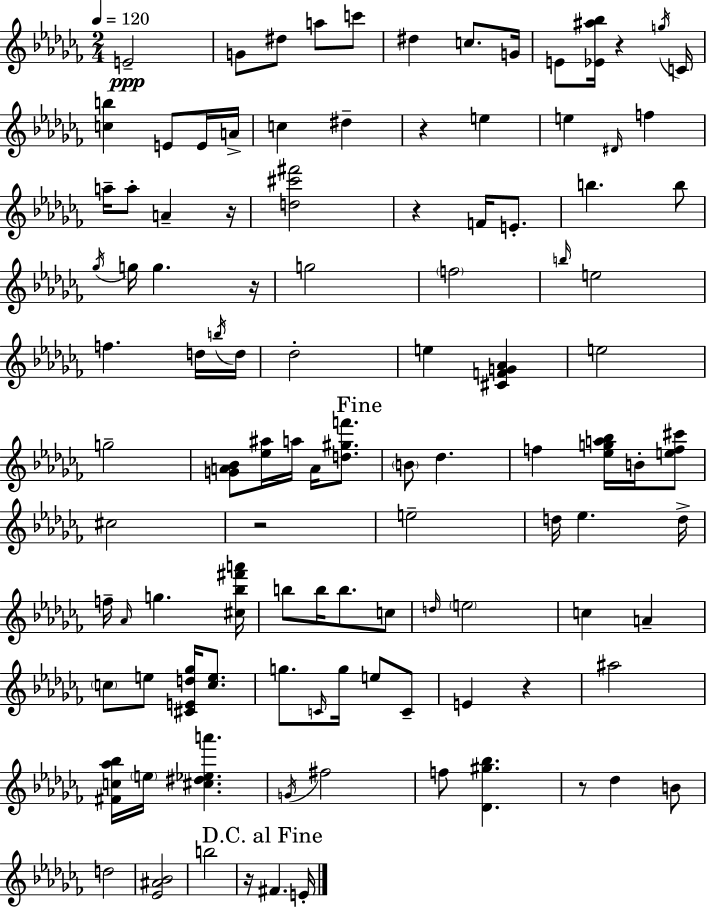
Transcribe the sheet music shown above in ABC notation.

X:1
T:
M:2/4
L:1/8
Q:1/4=120
K:Abm
!ppp!!tenuto!=E4 | =G ^d =a =c' | ^d2 =c3/2 =G/2 | =E [_E^ab]/2 z2 {/=g/2} =C/2 |
[=c=b]2 =E =E/2 !accent!=A/2 | =c2 !tenuto!^d2 | z2 =e2 | =e2 {^D/2} =f2 |
!tenuto!=a/2 .=a !tenuto!=A2 z/2 | [=d^c'^f']4 | z2 =F/2 .=E3/2 | =b3 =b |
{/g/2} =g/2 =g3 z/2 | =g4 | =f4 | {=b/2} =e4 |
=f3 =d/2 {/=b/2} =d/2 | .d4 | =e2 [^C=F=GA]2 | =e4 |
!tenuto!=g4 | [=G=AB] [e^a]/2 =a/2 =A/2 [=d^g=f']3/2 "^Fine"| =B d3 | =f2 [e=g=ab]/2 .=B/2 [=e=f^c'] |
^c4 | z4 | !tenuto!=e4 | =d/2 e3 !accent!=d/2 |
!tenuto!=f/2 {A/2} =g3 [^cb^f'=a']/2 | =b =b/2 =b3/2 =c | {=d/2} =e4 | =c2 !tenuto!=A2 |
=c =e [^C=E=dg]/2 [=c=e]3/2 | =g3/2 {=C/2} =g/2 =e !tenuto!=C | =E2 z2 | ^a4 |
[^F=cab]/2 =e/2 [^c^d_e=a']3 | {/=G/2} ^f4 | =f [D^gb]3 | z d2 =B |
=d4 | [E^AB]4 | =b4 | z/2 ^F3 .=E/2 "^D.C. al Fine"|]